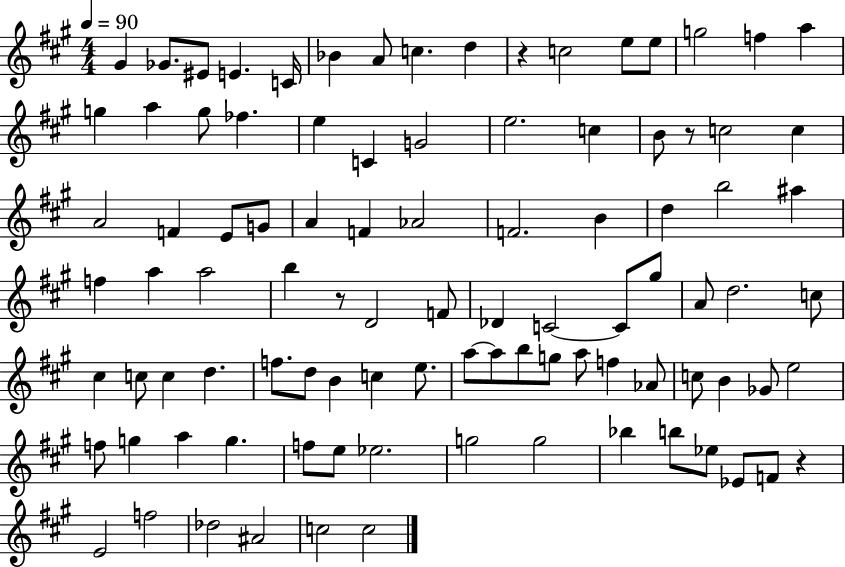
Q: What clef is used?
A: treble